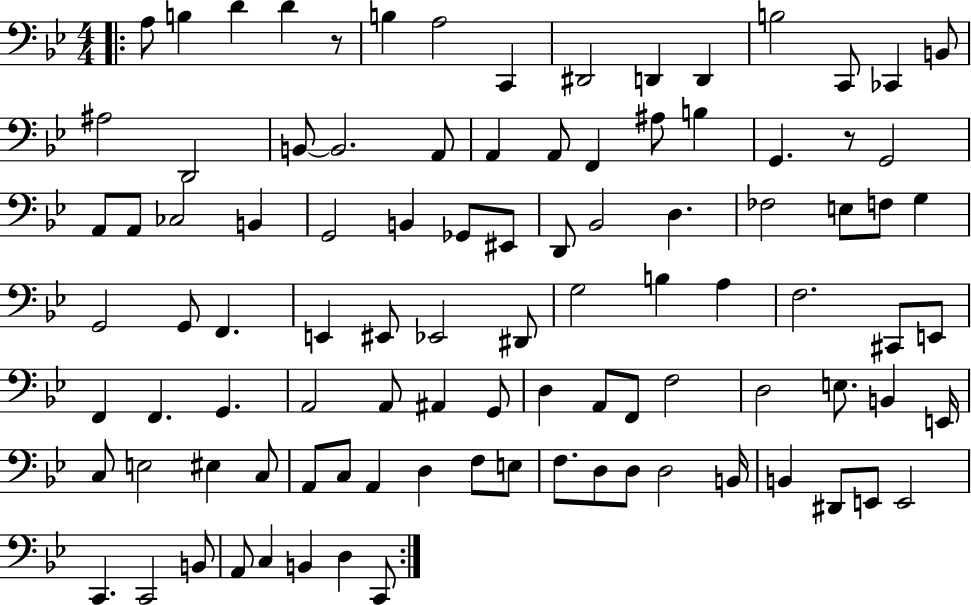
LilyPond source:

{
  \clef bass
  \numericTimeSignature
  \time 4/4
  \key bes \major
  \repeat volta 2 { \bar ".|:" a8 b4 d'4 d'4 r8 | b4 a2 c,4 | dis,2 d,4 d,4 | b2 c,8 ces,4 b,8 | \break ais2 d,2 | b,8~ b,2. a,8 | a,4 a,8 f,4 ais8 b4 | g,4. r8 g,2 | \break a,8 a,8 ces2 b,4 | g,2 b,4 ges,8 eis,8 | d,8 bes,2 d4. | fes2 e8 f8 g4 | \break g,2 g,8 f,4. | e,4 eis,8 ees,2 dis,8 | g2 b4 a4 | f2. cis,8 e,8 | \break f,4 f,4. g,4. | a,2 a,8 ais,4 g,8 | d4 a,8 f,8 f2 | d2 e8. b,4 e,16 | \break c8 e2 eis4 c8 | a,8 c8 a,4 d4 f8 e8 | f8. d8 d8 d2 b,16 | b,4 dis,8 e,8 e,2 | \break c,4. c,2 b,8 | a,8 c4 b,4 d4 c,8 | }
}